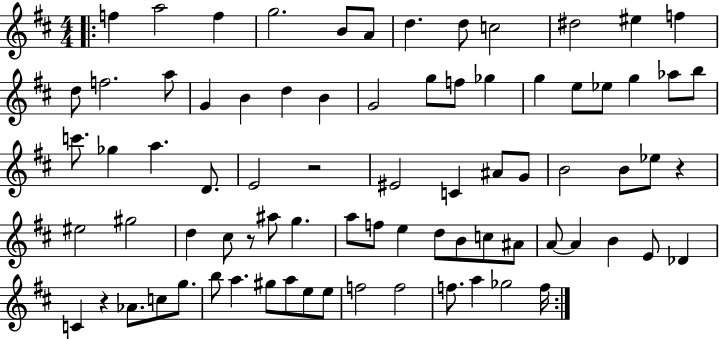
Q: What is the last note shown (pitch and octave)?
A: F5